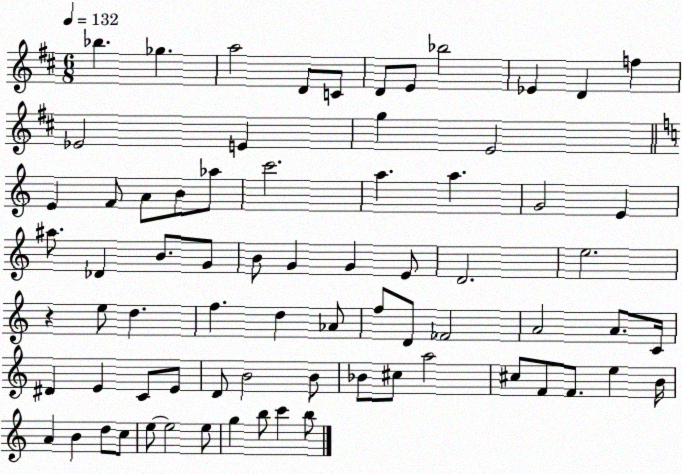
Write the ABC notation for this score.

X:1
T:
M:6/8
L:1/8
Q:1/4=132
K:D
_b3 _g3 | a4 D =C | D E _b4 | _E2 D2 =f2 |
_E4 =E2 | g2 E4 ||
K:C
E2 F A B _a | c'6 | a3 a3 | G4 E2 |
^a3/2 _D2 B3/2 G | B G2 G2 E | D6 | e6 |
z2 e d3 | f3 d2 _A | f D _F4 | A4 A3/2 C/2 |
^D2 E2 C E | D B4 B | _B ^c a4 | ^c F F3/2 e2 B/2 |
A2 B2 d c | e- e4 e | g2 b c'2 b |]